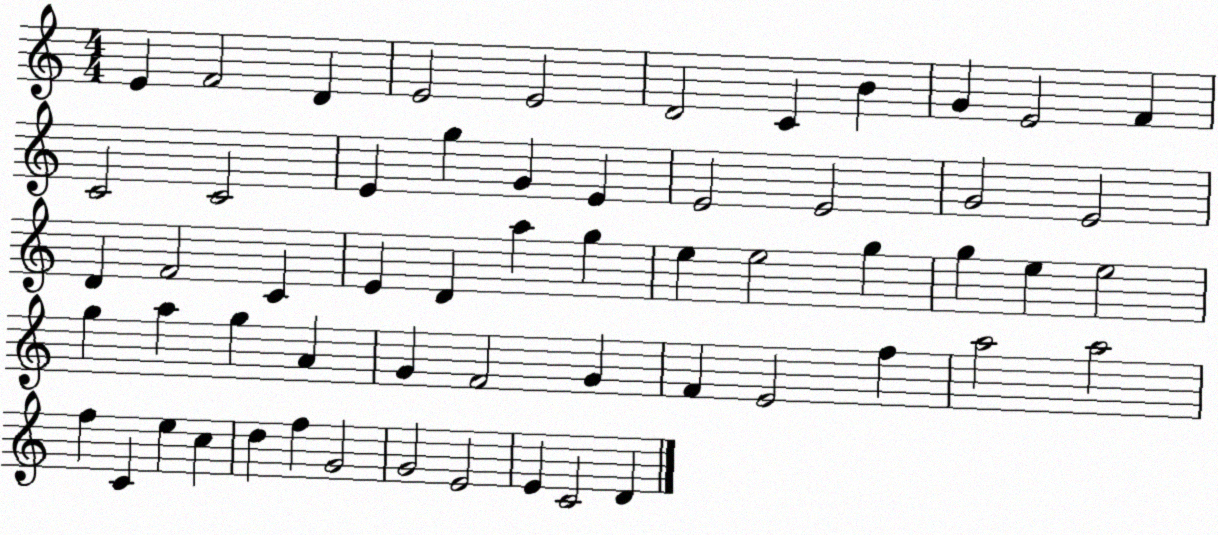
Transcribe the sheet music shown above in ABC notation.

X:1
T:
M:4/4
L:1/8
K:C
E2 F4 D2 | E4 E4 | D4 C2 B2 | G2 E4 F2 |
C4 C4 | E2 g2 G2 E2 | E4 E4 | G4 E4 |
D2 F4 C2 | E2 D2 a2 g2 | e2 e4 g2 | g2 e2 e4 |
g2 a2 g2 A2 | G2 F4 G2 | F2 E4 f2 | a4 a4 |
f2 C2 e2 c2 | d2 f2 G4 | G4 E4 | E2 C4 D2 |]